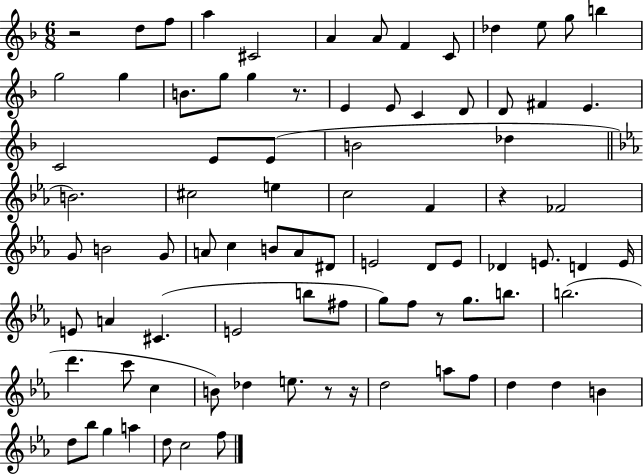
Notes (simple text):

R/h D5/e F5/e A5/q C#4/h A4/q A4/e F4/q C4/e Db5/q E5/e G5/e B5/q G5/h G5/q B4/e. G5/e G5/q R/e. E4/q E4/e C4/q D4/e D4/e F#4/q E4/q. C4/h E4/e E4/e B4/h Db5/q B4/h. C#5/h E5/q C5/h F4/q R/q Fb4/h G4/e B4/h G4/e A4/e C5/q B4/e A4/e D#4/e E4/h D4/e E4/e Db4/q E4/e. D4/q E4/s E4/e A4/q C#4/q. E4/h B5/e F#5/e G5/e F5/e R/e G5/e. B5/e. B5/h. D6/q. C6/e C5/q B4/e Db5/q E5/e. R/e R/s D5/h A5/e F5/e D5/q D5/q B4/q D5/e Bb5/e G5/q A5/q D5/e C5/h F5/e